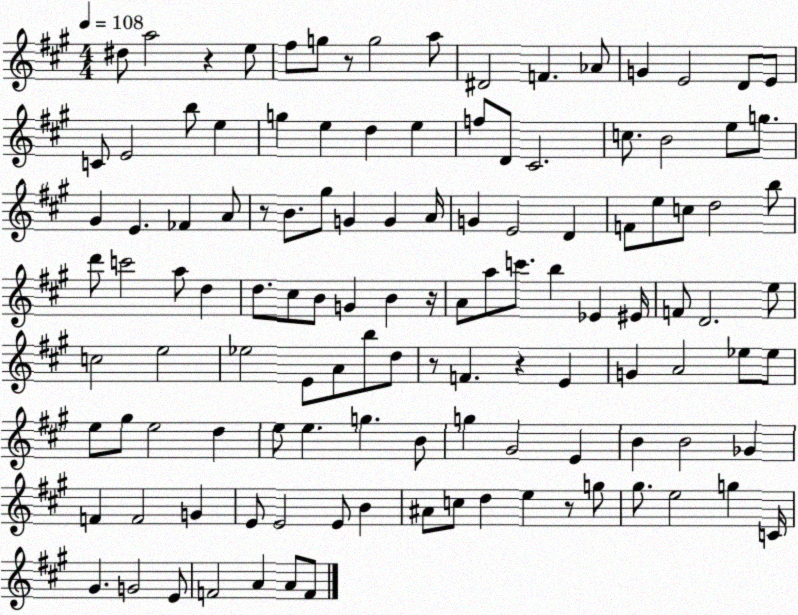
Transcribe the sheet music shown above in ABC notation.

X:1
T:
M:4/4
L:1/8
Q:1/4=108
K:A
^d a4 z2 e | f =g z =g4 a | ^D4 =F3 _A | =G2 E4 D E |
=C E4 b e2 | =g2 e2 d2 e2 | =f D C6 | =c3/2 B4 e =g3/2 |
G2 E3 _F2 A | z B3/2 g =G2 =G2 A/2 | =G2 E4 D2 | =F e =c d4 b |
d' =c'4 a d2 | d3/2 c B =G2 B2 z/2 | A a =c'3/2 b2 _E2 ^E/2 | =F D6 e |
=c4 e4 | _e4 =E A b d | z =F3 z2 E2 | =G2 A4 _e _e |
e g e4 d2 | e e3 =g3 B | =g2 ^G4 E2 | B2 B4 _G2 |
=F2 =F4 =G2 | E E4 E B2 | ^A =c d2 e2 z =g | g3/2 e4 =g2 =C/2 |
G3 =G4 E | =F4 A2 A =F |]